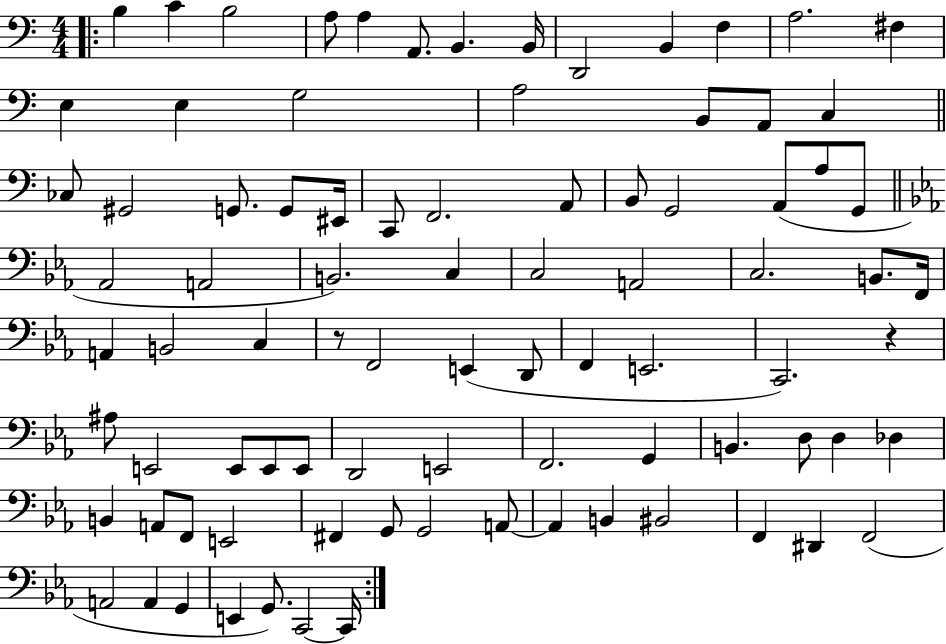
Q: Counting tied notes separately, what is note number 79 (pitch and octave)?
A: A2